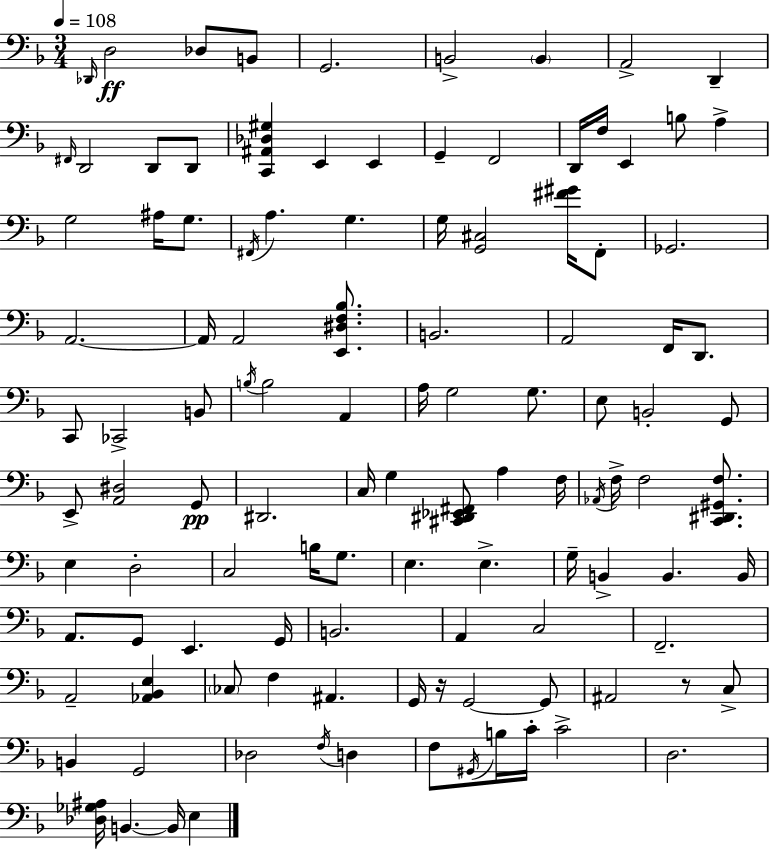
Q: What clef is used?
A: bass